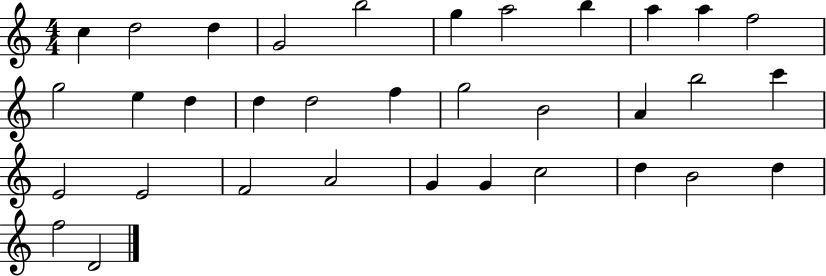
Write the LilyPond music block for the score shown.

{
  \clef treble
  \numericTimeSignature
  \time 4/4
  \key c \major
  c''4 d''2 d''4 | g'2 b''2 | g''4 a''2 b''4 | a''4 a''4 f''2 | \break g''2 e''4 d''4 | d''4 d''2 f''4 | g''2 b'2 | a'4 b''2 c'''4 | \break e'2 e'2 | f'2 a'2 | g'4 g'4 c''2 | d''4 b'2 d''4 | \break f''2 d'2 | \bar "|."
}